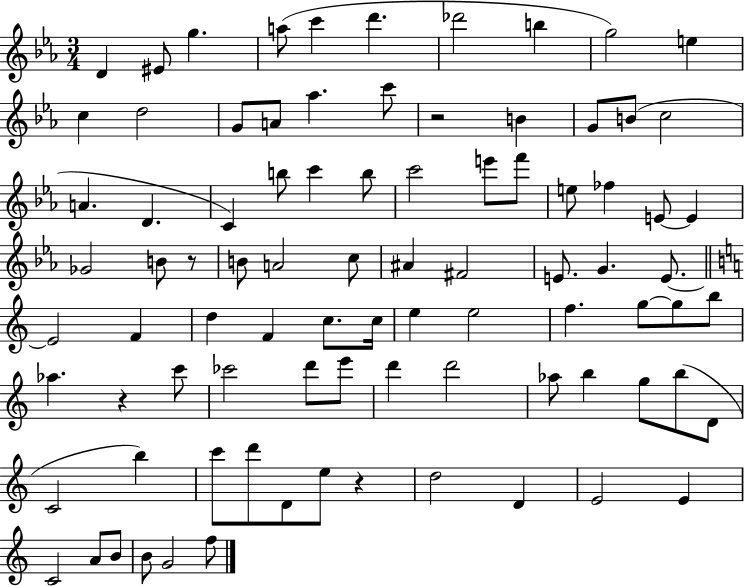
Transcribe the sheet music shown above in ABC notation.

X:1
T:
M:3/4
L:1/8
K:Eb
D2 ^E g3 | (=a c'2 d'3 | _d'4 =b2 | g4) =e2 |
c2 d4 | G =A _a3 c' | z4 =B2 | G (=B c4 |
=A3 D3 | C2) =b c'2 =b | c'4 =e' f' | =e _f2 =E- =E2 |
_G4 =B z | =B =A4 c | ^A2 ^F4 | =E3/2 G3 =E3/2- ||
K:C
E4 F2 | d2 F2 c3/2 c/2 | e2 e4 | f3 g- g b |
_a3 z2 c' | _c'4 d' e' | d'2 d'4 | _a b2 g (b D |
C4 b2) | c' d' D e z2 | d4 D2 | E4 E2 |
C4 A B | B G4 f |]